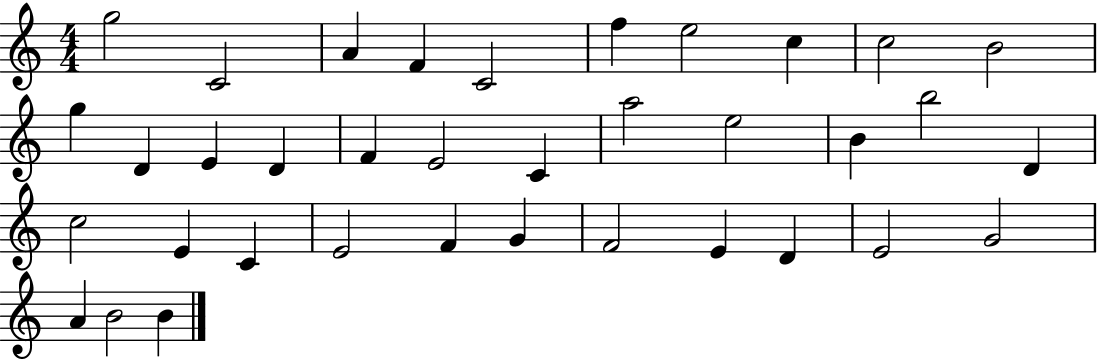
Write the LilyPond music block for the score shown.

{
  \clef treble
  \numericTimeSignature
  \time 4/4
  \key c \major
  g''2 c'2 | a'4 f'4 c'2 | f''4 e''2 c''4 | c''2 b'2 | \break g''4 d'4 e'4 d'4 | f'4 e'2 c'4 | a''2 e''2 | b'4 b''2 d'4 | \break c''2 e'4 c'4 | e'2 f'4 g'4 | f'2 e'4 d'4 | e'2 g'2 | \break a'4 b'2 b'4 | \bar "|."
}